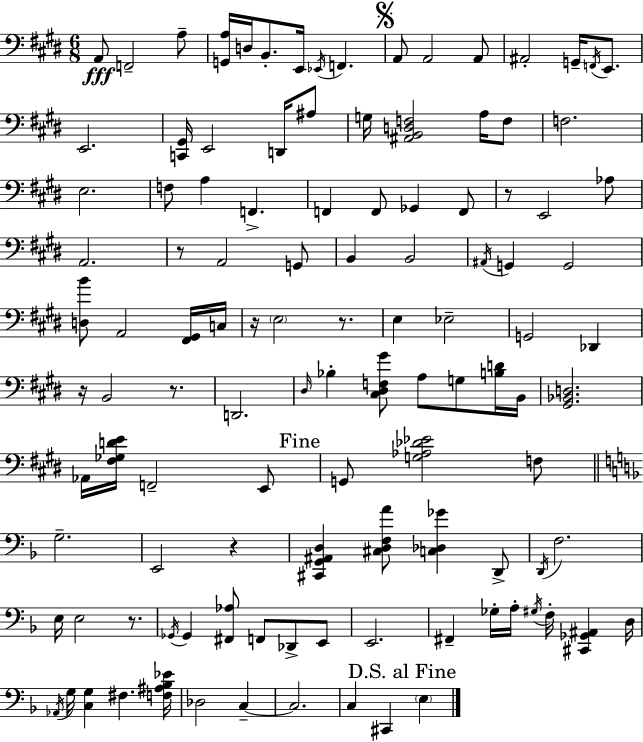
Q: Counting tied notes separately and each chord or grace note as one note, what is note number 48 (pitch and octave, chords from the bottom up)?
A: C3